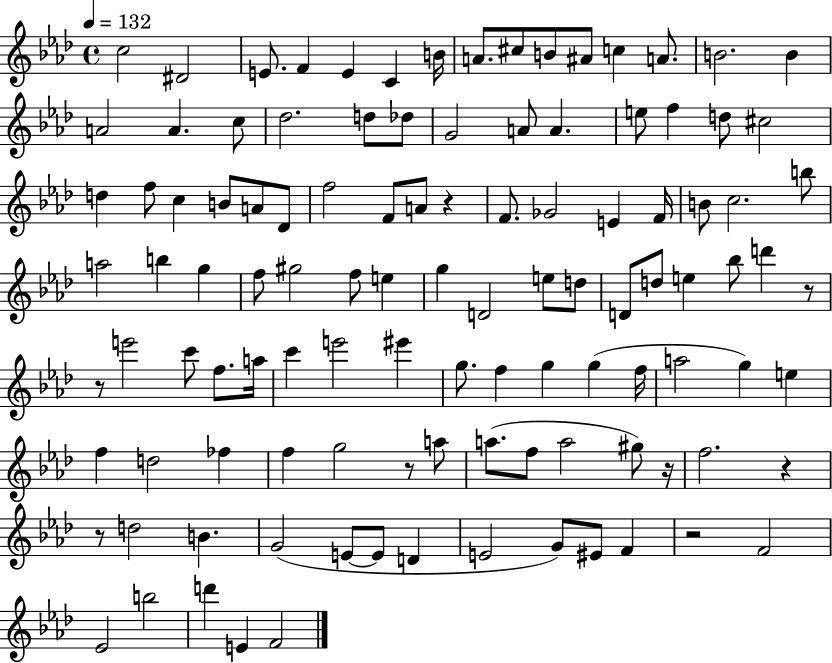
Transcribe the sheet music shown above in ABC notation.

X:1
T:
M:C
L:1/8
Q:1/4=132
K:Ab
c4 ^D4 | =E3/2 F2 =E2 C2 =B/2 | =A3/2 ^c =B ^A =c2 =A3/2 | =B6 =B2 |
=A4 =A3 c | d6 =d _d | G4 =A =A3 | =e f2 =d ^c4 |
=d2 f c2 =B =A _D | f4 F =A z2 | F3/2 _G4 =E2 F/2 | =B c6 =b |
=a4 =b2 g2 | f ^g4 f =e2 | g2 =D4 =e =d | =D =d =e2 b =d'2 z |
z =e'4 c' f3/2 =a/2 | c'2 =e'4 ^e'2 | g3/2 f2 g2 (g2 f/2 | =a4 g2) =e2 |
f2 =d4 _f2 | f2 g4 z =a | (=a3/2 f =a4 ^g) z/2 | f6 z2 |
z =d4 =B3 | (G4 =E- =E =D2 | =E4 G) ^E F2 | z4 F4 |
E4 =b4 | =d'2 =E2 F4 |]